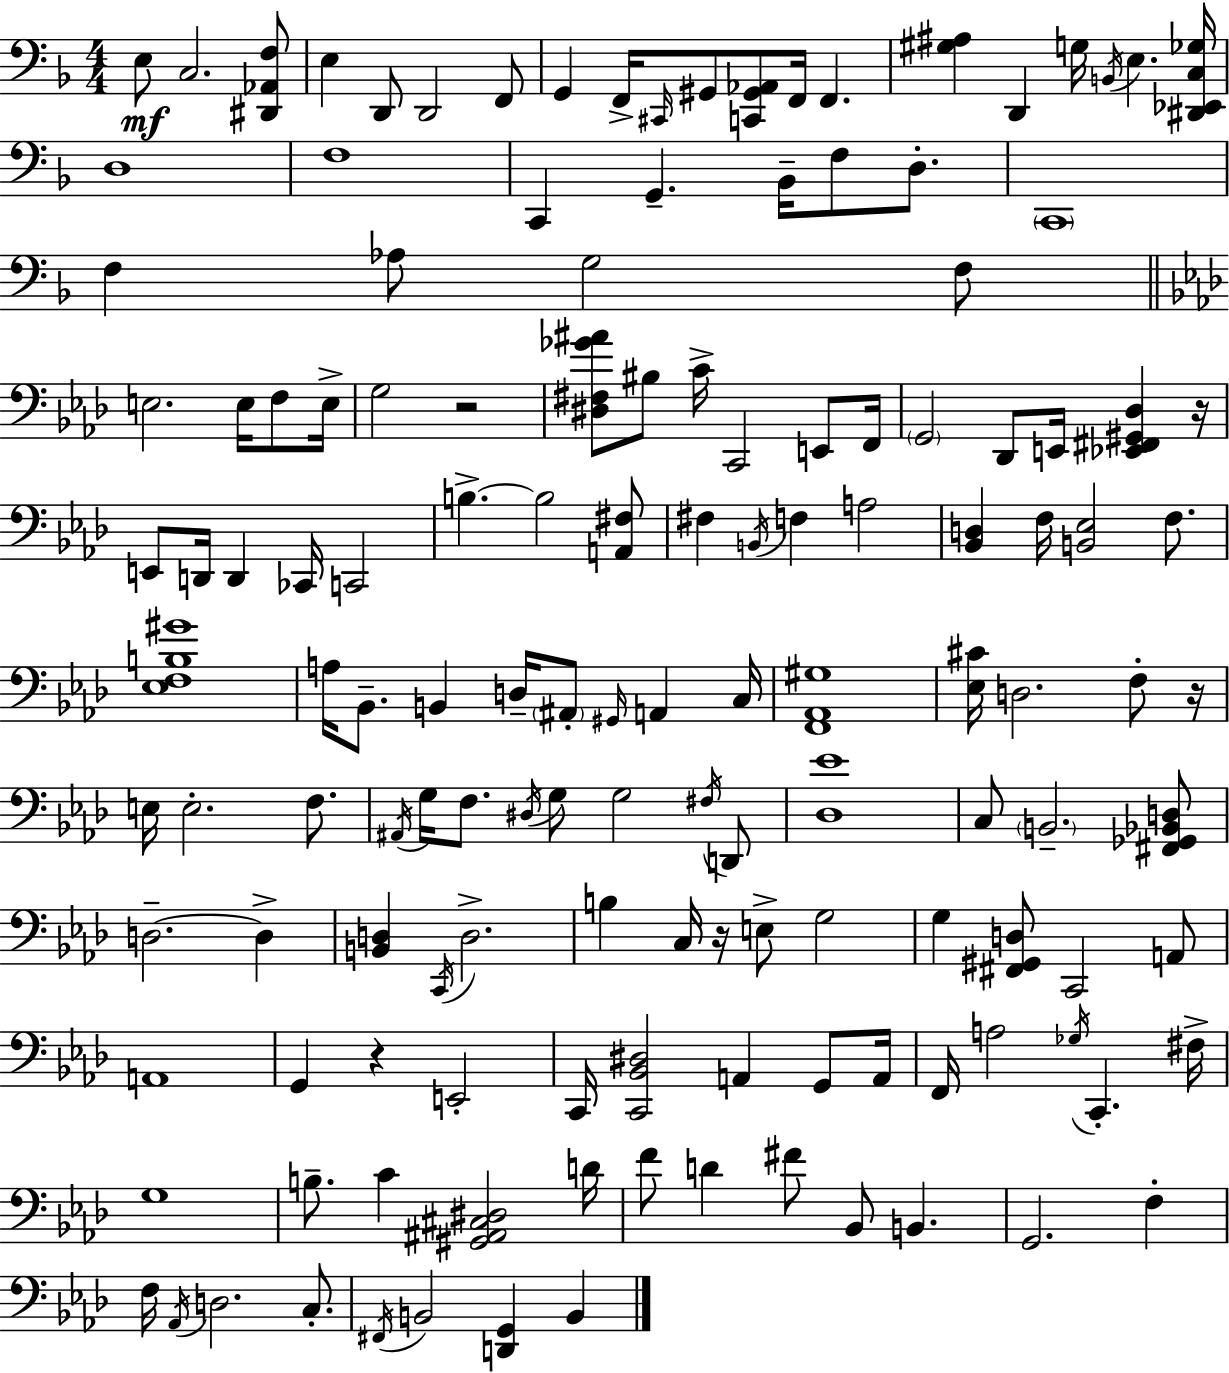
X:1
T:
M:4/4
L:1/8
K:Dm clef=bass
!mf!E, C,6 [^D,,_A,,F,] | E,2 D,, D,,4 F,, | G,,2 !accent!F,,/2 {^C,,/2} ^G,, [=C,,^G,,_A,,] F,,/2 F,,3 | [^G,^A,]2 D,,2 =G,/2 {/=B,,/2} E,3 [^D,,_E,,C,_G,]/2 |
D,8 | F,8 | C,,2 !tenuto!G,,3 !tenuto!B,,/2 F, .D,3/2 | C,,8 |
F,2 _A, G,4 F, ||
K:Fm clef=bass
=E,6 =E,/2 F, !accent!=E,/2 | G,4 z4 | [^D,^F,_G^A] ^B, !accent!C/2 C,,4 =E,, =F,,/2 | G,,4 D,, =E,,/2 [_E,,^F,,^G,,D,]2 z/2 |
=E,, =D,,/2 =D,,2 _C,,/2 =C,,4 | !accent!=B,3- =B,4 [=A,,^F,] | ^F,2 {/=B,,/2} =F,2 =A,4 | [B,,=D,]2 F,/2 [=B,,E,]4 F,3/2 |
[E,F,=B,^G]8 | =A,/2 !tenuto!B,,3/2 =B,,2 !tenuto!=D,/2 .^A,, {^G,,/2} =A,,2 C,/2 | [F,,A,,^G,]8 | [E,^C]/2 =D,6 .F, z/2 |
=E,/2 .=E,6 F,3/2 | {/^A,,/2} G,/2 F,3/2 {/^D,/2} G, G,4 {/^F,/2} =D,, | [D,E]8 | C, !tenuto!=B,,6 [^F,,_G,,_B,,=D,] |
!tenuto!=D,6- !accent!=D,2 | [=B,,=D,]2 {/C,,/2} !accent!=D,6 | =B,2 C,/2 z/2 !accent!=E, G,4 | G,2 [^F,,^G,,=D,] C,,4 =A,, |
=A,,8 | G,,2 z2 .=E,,4 | C,,/2 [C,,B,,^D,]4 =A,,2 G,, =A,,/2 | F,,/2 =A,4 {/_G,/2} .C,,3 !accent!^F,/2 |
G,8 | !tenuto!=B,3/2 C2 [^G,,^A,,^C,^D,]4 =D/2 | F =D2 ^F B,, =B,,3 | G,,6 .F,2 |
F,/2 {/A,,/2} =D,6 .C,3/2 | {/^F,,/2} =B,,4 [=D,,G,,]2 =B,,2 |]